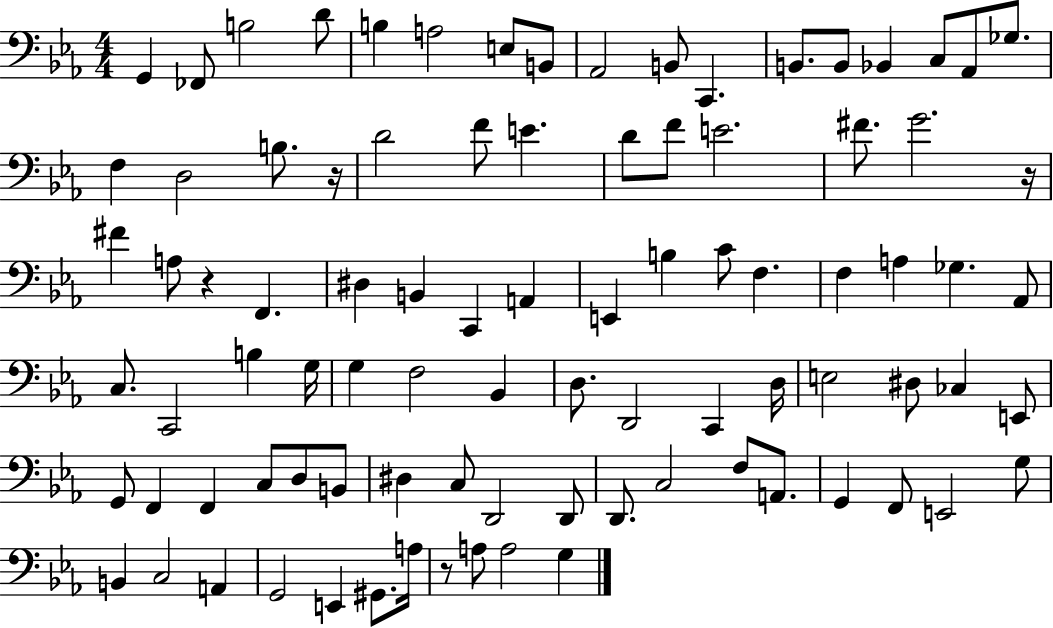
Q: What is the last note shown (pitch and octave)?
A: G3